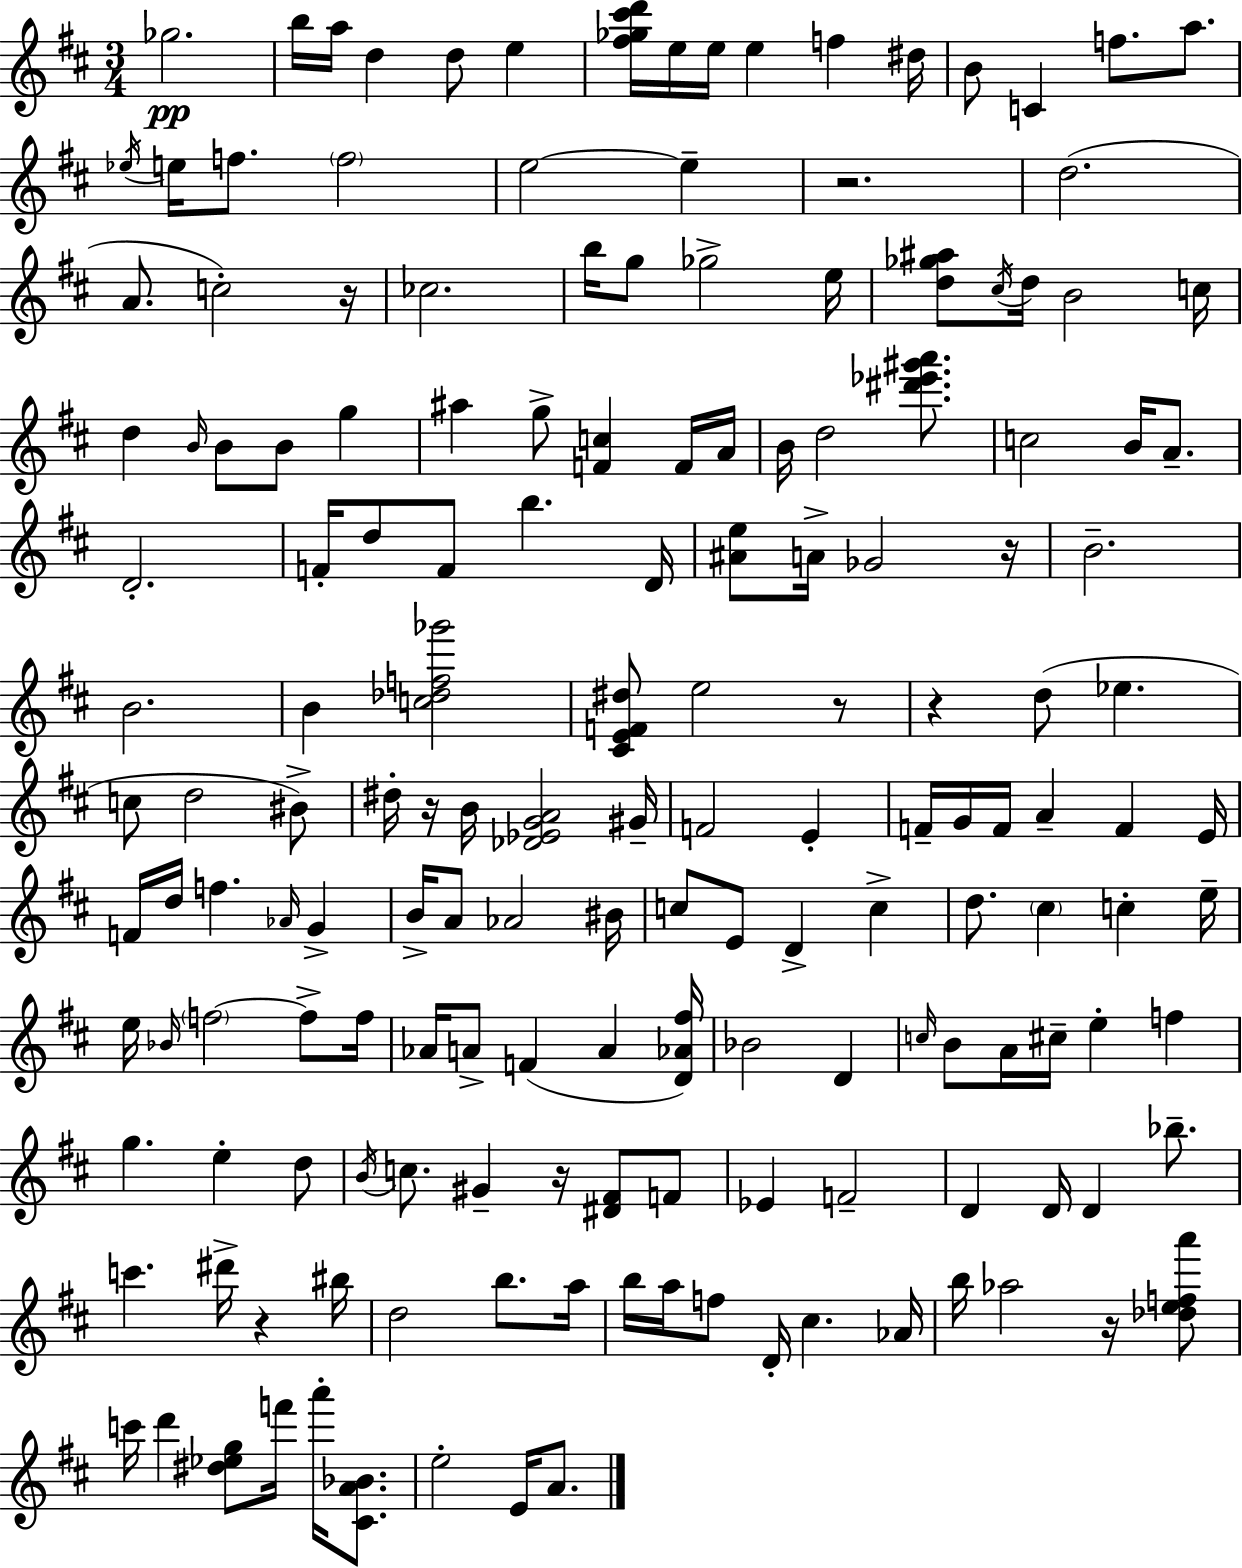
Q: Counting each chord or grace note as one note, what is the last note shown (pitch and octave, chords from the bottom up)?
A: A4